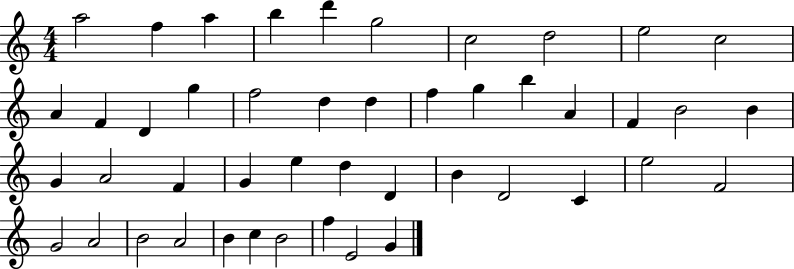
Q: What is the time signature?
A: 4/4